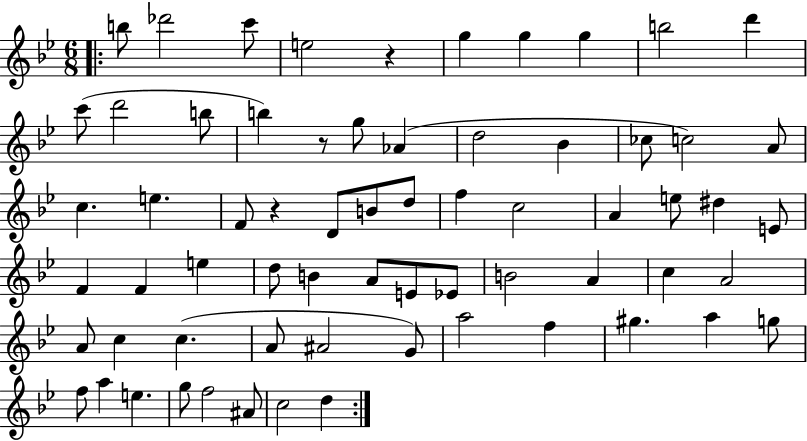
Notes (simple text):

B5/e Db6/h C6/e E5/h R/q G5/q G5/q G5/q B5/h D6/q C6/e D6/h B5/e B5/q R/e G5/e Ab4/q D5/h Bb4/q Cb5/e C5/h A4/e C5/q. E5/q. F4/e R/q D4/e B4/e D5/e F5/q C5/h A4/q E5/e D#5/q E4/e F4/q F4/q E5/q D5/e B4/q A4/e E4/e Eb4/e B4/h A4/q C5/q A4/h A4/e C5/q C5/q. A4/e A#4/h G4/e A5/h F5/q G#5/q. A5/q G5/e F5/e A5/q E5/q. G5/e F5/h A#4/e C5/h D5/q